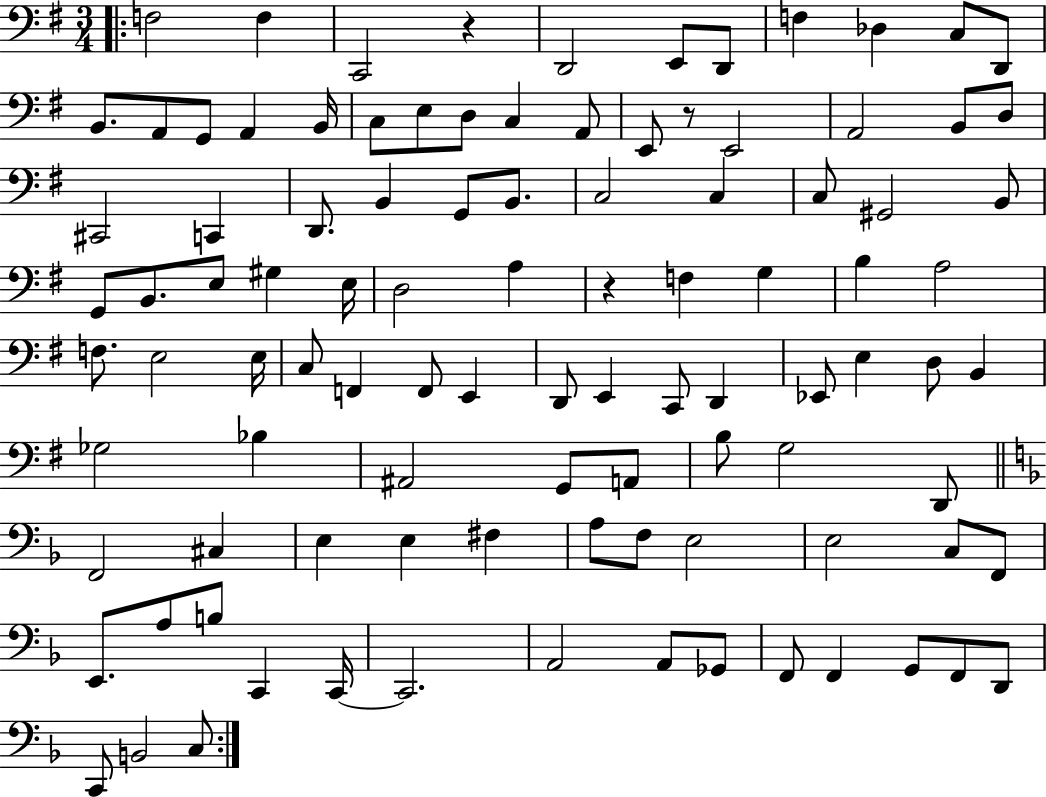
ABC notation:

X:1
T:
M:3/4
L:1/8
K:G clef=bass
|: =F,4 =F,2 | C,,4 z2 | D,,4 E,, D,, | =F,2 _D,2 C, =D,, |
B,,3/2 A,, G,, A,,2 B,,/2 | C, E, D, C,2 A,, | E,, z E,,4 | A,,4 B,, D, |
^C,,4 =C,,2 | D,,3/2 B,,2 G,, B,,3/2 | C,4 C,2 | C, ^G,,4 B,, |
G,, B,,3/2 E, ^G,2 E,/2 | D,4 A,2 | z2 =F,2 G,2 | B,2 A,4 |
=F,3/2 E,4 E,/2 | C, =F,,2 =F,, E,,2 | D,, E,,2 C,, D,,2 | _E,, =E,2 D, B,,2 |
_G,4 _B,2 | ^A,,4 G,, =A,, | B, G,4 D,, ||
K:F clef=bass
F,,4 ^C,2 | E,2 E,2 ^F,2 | A, F, E,4 | E,4 C, F,, |
E,,3/2 A, =B, C,,2 C,,/2- | C,,6 | A,,4 A,, _G,, | F,, F,,2 G,, F,, D,, |
C,, =B,,4 C, :|